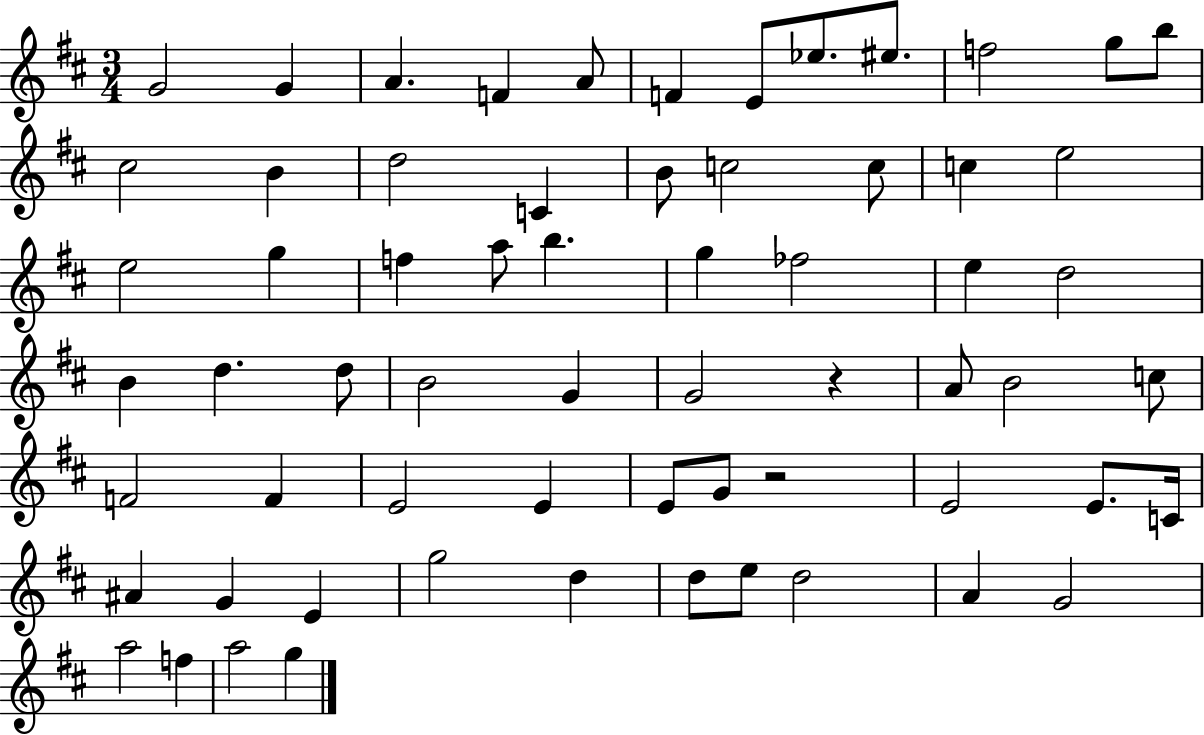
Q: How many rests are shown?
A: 2